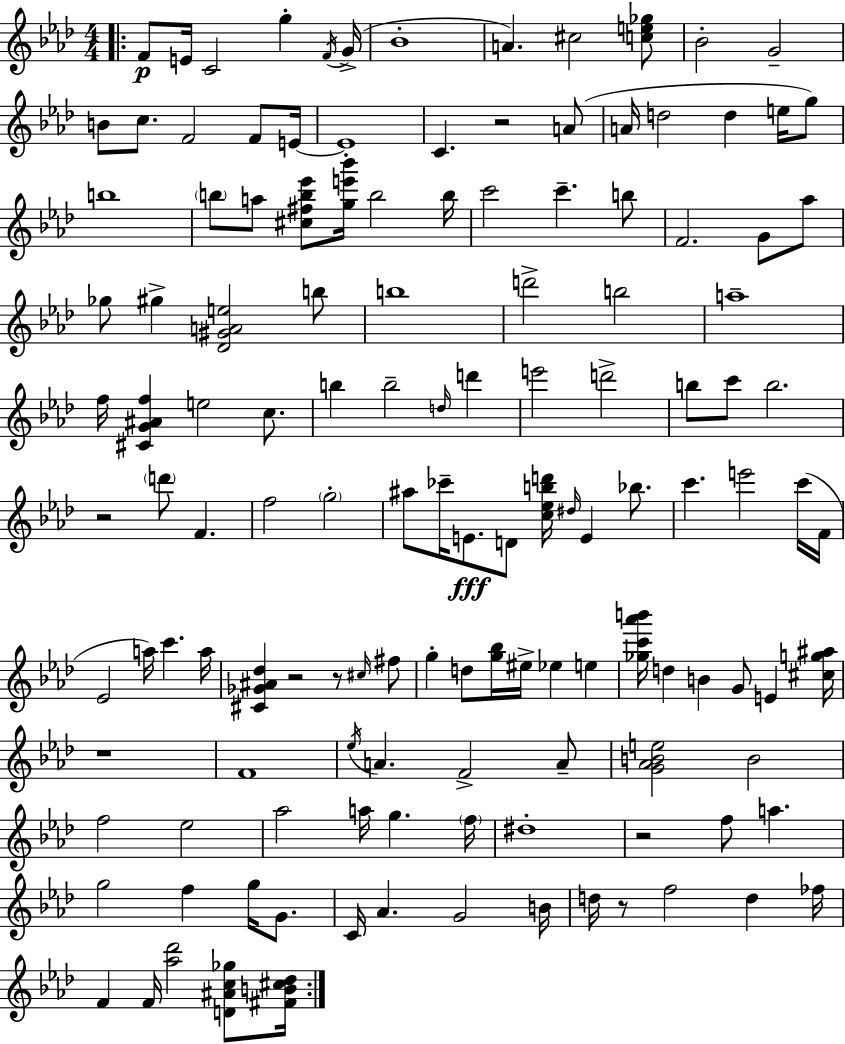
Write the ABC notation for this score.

X:1
T:
M:4/4
L:1/8
K:Fm
|: !p!F =E/2 C4 .g2 {/F/2} (!accent!G/2 | .B8 | =A3) ^c4 [=c=e_g] | .B4 !tenuto!G4 |
=B c3/2 F4 F =E/2- | .=E8 | C3 z4 (=A | =A/2 =d4 =d2 =e/2 g) |
=b8 | =b =a [^c^f=be'] [g=e'_b']/2 =b4 =b/2 | c'4 !tenuto!c'3 =b | F6 G a |
_g !accent!^g2 [D^G=A=e]4 =b | =b8 | !accent!=d'4 =b4 | !tenuto!=a8 |
f/2 [^CG^Af]2 =e4 =c3/2 | =b2 !tenuto!=b4 {=d/2} =d'2 | =e'4 !accent!=d'4 | =b c' =b6 |
z4 =d' F3 | f4 .g4 | ^a !tenuto!_c'/2 !fff!=E3/2 =D [=c_e=b=d']/2 {^d/2} =E2 _b3/2 | c'3 =e'4 (c'/2 F/2 |
E4 =a/2) c'3 =a/2 | [^C_G^Ad]2 z4 z {^c/2} ^f | .g2 =d [gb]/2 !accent!^e/2 _e2 =e2 | [_gc'a'=b']/2 =d2 =B2 =G =E2 [^c=g^a]/2 |
z8 | F8 | {/e/2} =A3 !accent!F4 !tenuto!=A | [GA=B=e]4 =B4 |
f4 e4 | a4 =a/2 g3 f/2 | .^d8 | z4 f =a3 |
g4 f2 g/2 G3/2 | C/2 A3 G4 =B/2 | =d/2 z f4 =d2 _f/2 | F2 F/2 [ad']4 [=D^Ac_g] [^F=B^c_d]/2 :|